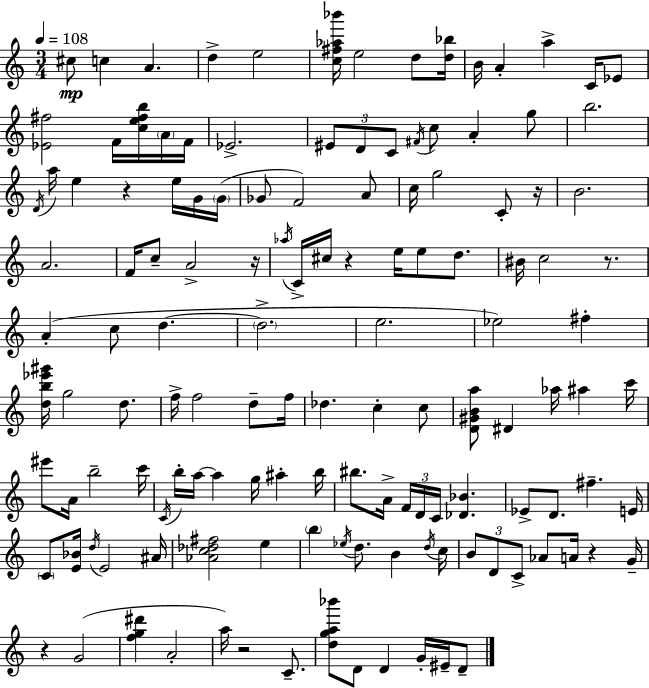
X:1
T:
M:3/4
L:1/8
Q:1/4=108
K:C
!mp!^c =c2 A3 | !accent!d2 e4 | [c^f_a_b']/2 e4 d [d_b]/2 | B/2 .A2 !accent!a2 C/2 _E |
[_E^f]4 =F/2 [c=e^fb]/2 A/2 =F/2 | !accent!_E6 | (3^E D C {/^F/2} c .A2 g | b6 |
{/D/2} a/2 e2 z2 e/2 G/2 (G/2 | _G F4) A | c/2 g4 .C z/2 | B6 |
A6 | F/2 !tenuto!c !accent!A4 z/2 | {/_a/2} !accent!C/2 ^c/2 z2 e/2 e d3/2 | ^B/2 c4 z3/2 |
(.A2 c d3- | !accent!d6 | e6 | _e4) .^f2 |
[db_e'^g']/2 =g4 d3/2 | !accent!f/2 f4 !tenuto!d f/2 | _d3 .c2 c | [D^GBa] ^D2 _a/2 ^a2 c'/2 |
^e' A/2 !tenuto!b4 c'/2 | {/C/2} .b/2 a/2- a2 g/2 .^a2 b/2 | ^b3/2 !accent!A/2 (3F/2 D/2 C/2 [_D_B]3 | !accent!_E D3/2 !tenuto!^f3 =E/2 |
C [E_B]/2 {/d/2} E4 ^A/2 | [_Ac_d^f]4 e2 | b2 {/_e/2} d3/2 B2 {/d/2} c/2 | (3B D !accent!C _A =A/2 z2 !tenuto!G/2 |
z2 (G4 | [fg^d']2 .A4 | a/2) z4 !tenuto!C3/2 | [dga_b'] D D2 .G/2 !tenuto!^E/2 !tenuto!D |]